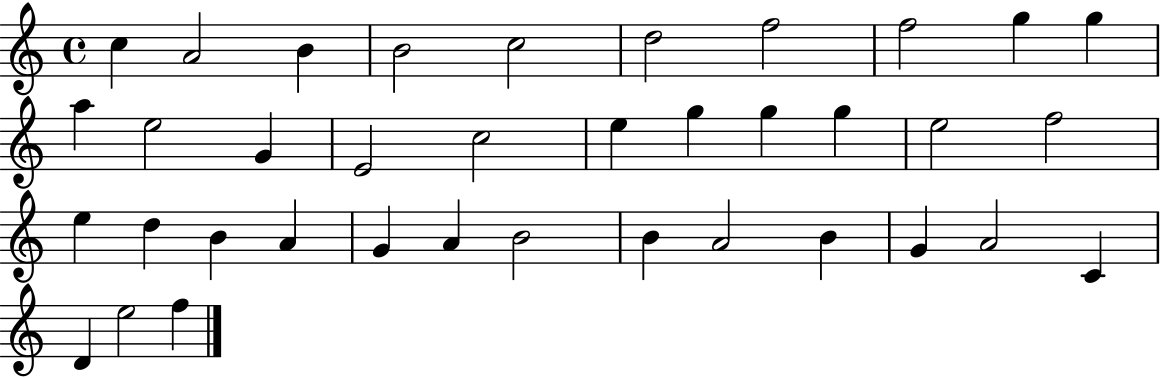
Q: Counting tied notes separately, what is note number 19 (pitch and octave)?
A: G5